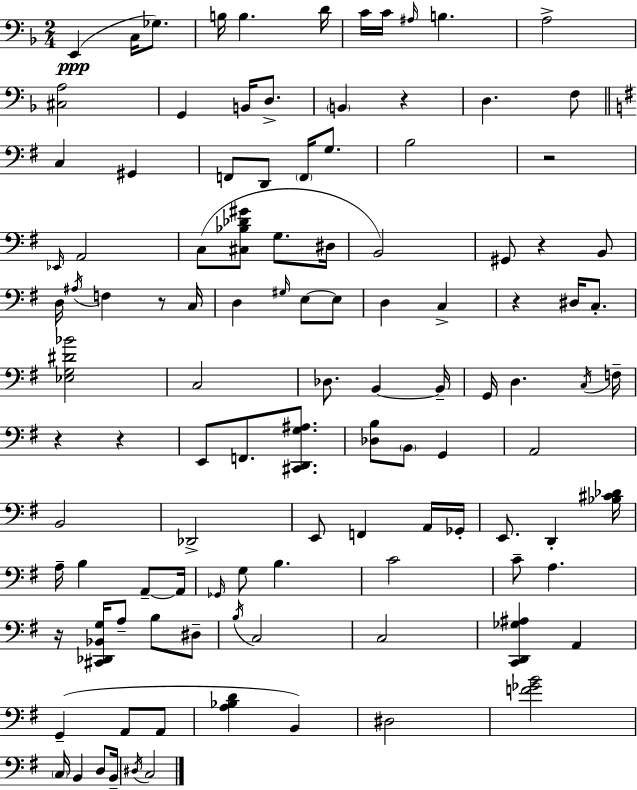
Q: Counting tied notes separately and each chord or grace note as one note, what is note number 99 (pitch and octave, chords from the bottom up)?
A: B2